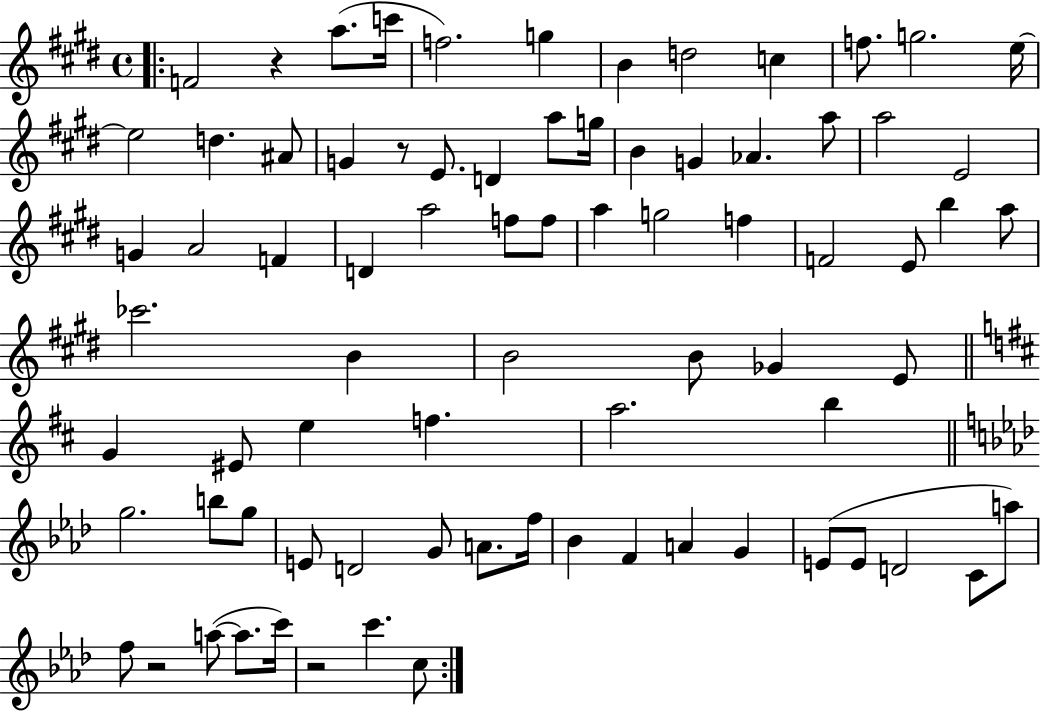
X:1
T:
M:C
L:1/8
K:E
|: =F4 z2 (a3/2 =c'/2 | =f6) =g2 | B2 =d4 =c2 | =f3/2 =g6 e/2- |
e4 =d3 ^A | =G2 z E3/2 =D2 a =g/2 | B2 =G2 _A3 =a | a4 E4 |
=G2 A4 =F2 | =D2 a4 =f =f | a2 =g4 =f2 | =F4 E b2 a |
_c'6 B2 | B4 B _G2 E ||
K:Bm
G2 ^E =e2 =f3 | a6 b2 ||
K:Ab
g6 =b g | =E =D4 G =A3/2 f/2 | B2 F2 =A2 G2 | (=E =E =D4 C =a) |
f z4 (=a- =a3/2 c'/2) | z4 c'3 c :|